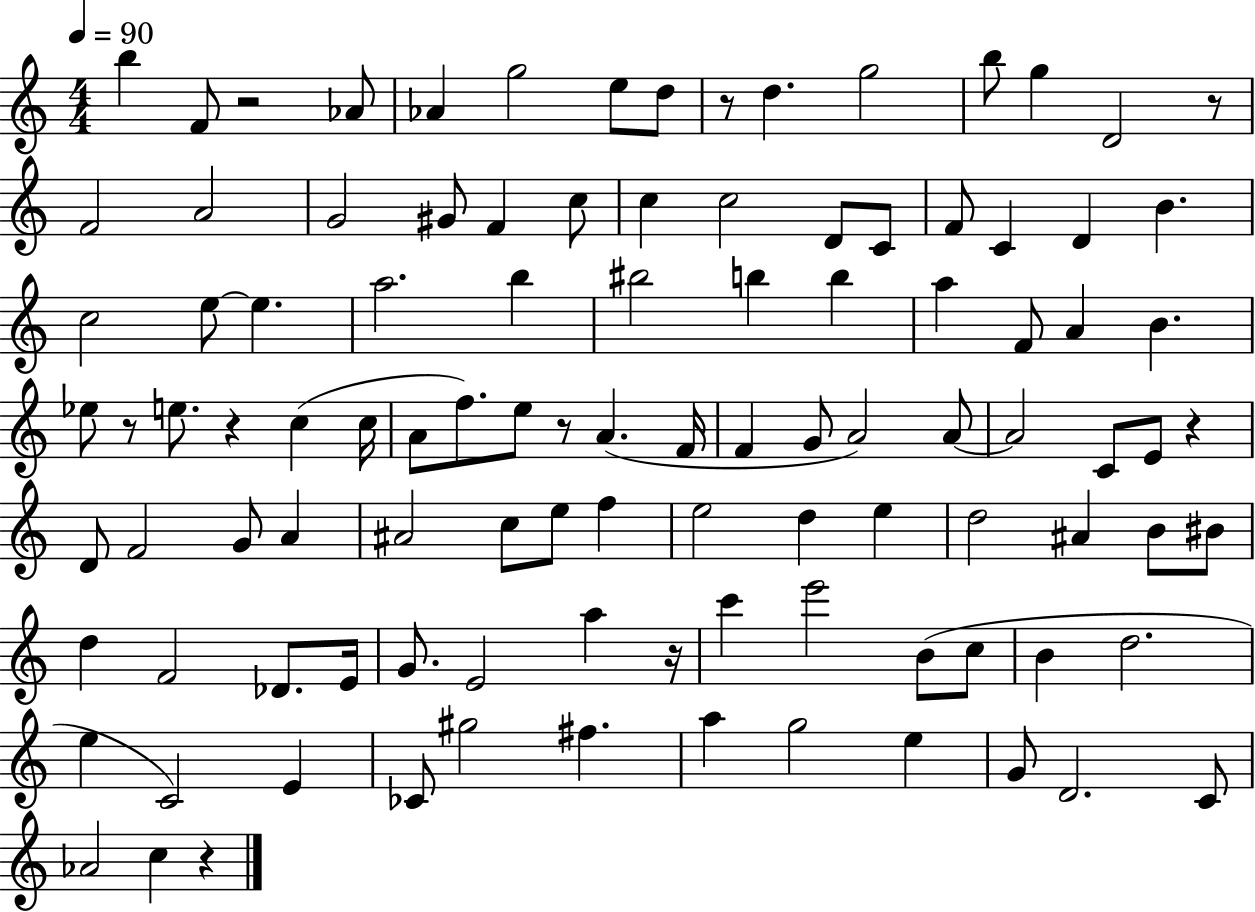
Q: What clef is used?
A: treble